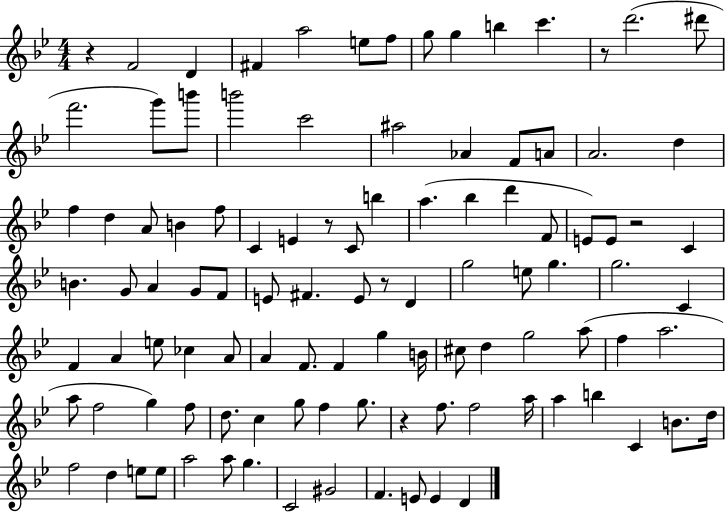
R/q F4/h D4/q F#4/q A5/h E5/e F5/e G5/e G5/q B5/q C6/q. R/e D6/h. D#6/e F6/h. G6/e B6/e B6/h C6/h A#5/h Ab4/q F4/e A4/e A4/h. D5/q F5/q D5/q A4/e B4/q F5/e C4/q E4/q R/e C4/e B5/q A5/q. Bb5/q D6/q F4/e E4/e E4/e R/h C4/q B4/q. G4/e A4/q G4/e F4/e E4/e F#4/q. E4/e R/e D4/q G5/h E5/e G5/q. G5/h. C4/q F4/q A4/q E5/e Cb5/q A4/e A4/q F4/e. F4/q G5/q B4/s C#5/e D5/q G5/h A5/e F5/q A5/h. A5/e F5/h G5/q F5/e D5/e. C5/q G5/e F5/q G5/e. R/q F5/e. F5/h A5/s A5/q B5/q C4/q B4/e. D5/s F5/h D5/q E5/e E5/e A5/h A5/e G5/q. C4/h G#4/h F4/q. E4/e E4/q D4/q